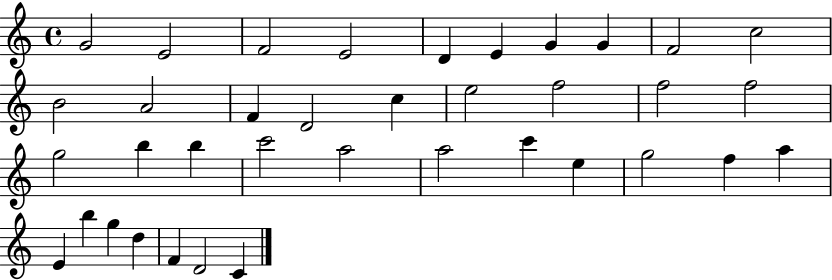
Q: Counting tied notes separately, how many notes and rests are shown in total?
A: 37